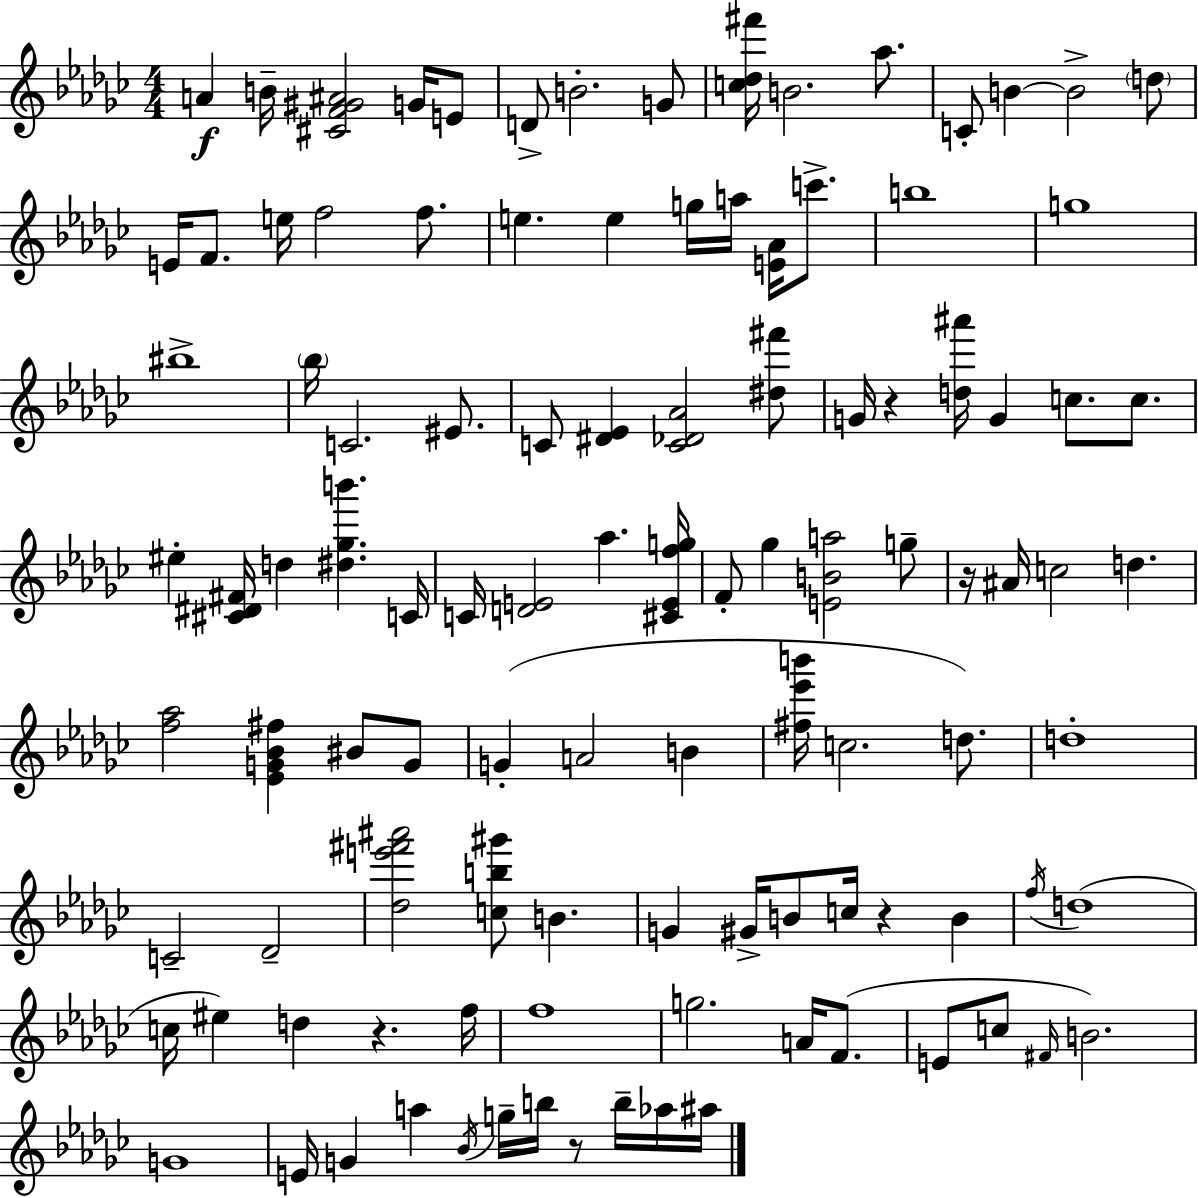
{
  \clef treble
  \numericTimeSignature
  \time 4/4
  \key ees \minor
  a'4\f b'16-- <cis' f' gis' ais'>2 g'16 e'8 | d'8-> b'2.-. g'8 | <c'' des'' fis'''>16 b'2. aes''8. | c'8-. b'4~ b'2-> \parenthesize d''8 | \break e'16 f'8. e''16 f''2 f''8. | e''4. e''4 g''16 a''16 <e' aes'>16 c'''8.-> | b''1 | g''1 | \break bis''1-> | \parenthesize bes''16 c'2. eis'8. | c'8 <dis' ees'>4 <c' des' aes'>2 <dis'' fis'''>8 | g'16 r4 <d'' ais'''>16 g'4 c''8. c''8. | \break eis''4-. <cis' dis' fis'>16 d''4 <dis'' ges'' b'''>4. c'16 | c'16 <d' e'>2 aes''4. <cis' e' f'' g''>16 | f'8-. ges''4 <e' b' a''>2 g''8-- | r16 ais'16 c''2 d''4. | \break <f'' aes''>2 <ees' g' bes' fis''>4 bis'8 g'8 | g'4-.( a'2 b'4 | <fis'' ees''' b'''>16 c''2. d''8.) | d''1-. | \break c'2-- des'2-- | <des'' e''' fis''' ais'''>2 <c'' b'' gis'''>8 b'4. | g'4 gis'16-> b'8 c''16 r4 b'4 | \acciaccatura { f''16 } d''1( | \break c''16 eis''4) d''4 r4. f''16 | f''1 | g''2. a'16 f'8.( | e'8 c''8 \grace { fis'16 }) b'2. | \break g'1 | e'16 g'4 a''4 \acciaccatura { bes'16 } g''16-- b''16 r8 b''16-- aes''16 ais''16 | \bar "|."
}